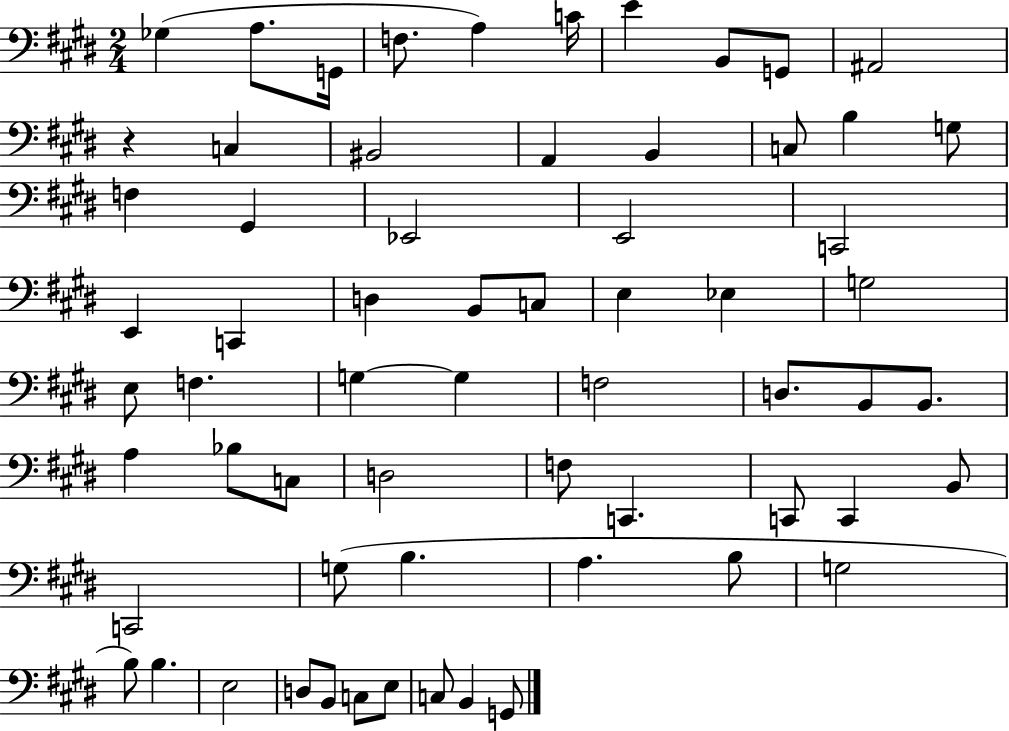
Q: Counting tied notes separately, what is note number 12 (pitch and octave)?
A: B#2